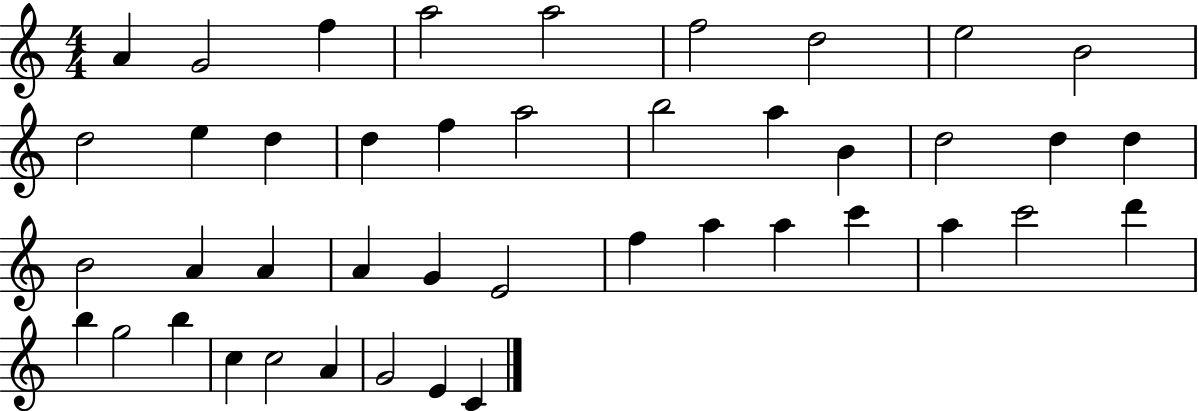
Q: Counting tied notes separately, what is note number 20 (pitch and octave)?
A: D5